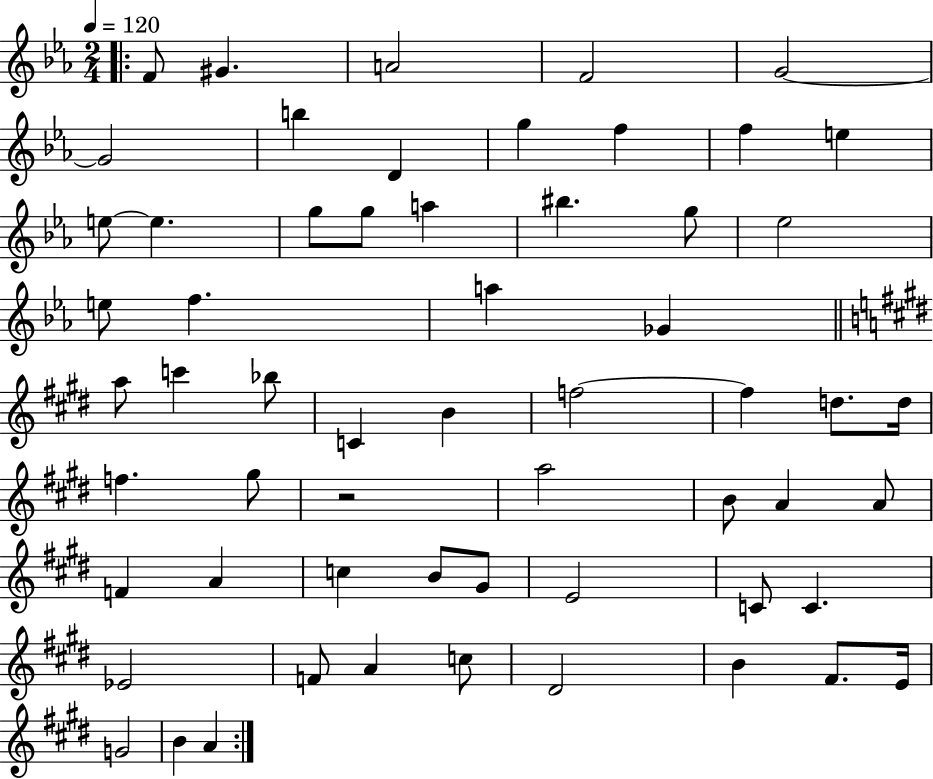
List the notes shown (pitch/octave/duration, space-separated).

F4/e G#4/q. A4/h F4/h G4/h G4/h B5/q D4/q G5/q F5/q F5/q E5/q E5/e E5/q. G5/e G5/e A5/q B#5/q. G5/e Eb5/h E5/e F5/q. A5/q Gb4/q A5/e C6/q Bb5/e C4/q B4/q F5/h F5/q D5/e. D5/s F5/q. G#5/e R/h A5/h B4/e A4/q A4/e F4/q A4/q C5/q B4/e G#4/e E4/h C4/e C4/q. Eb4/h F4/e A4/q C5/e D#4/h B4/q F#4/e. E4/s G4/h B4/q A4/q